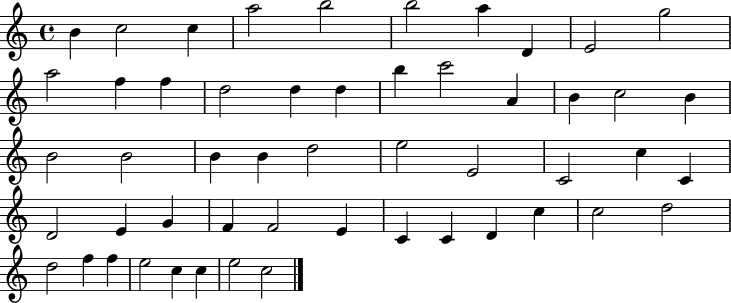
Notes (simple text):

B4/q C5/h C5/q A5/h B5/h B5/h A5/q D4/q E4/h G5/h A5/h F5/q F5/q D5/h D5/q D5/q B5/q C6/h A4/q B4/q C5/h B4/q B4/h B4/h B4/q B4/q D5/h E5/h E4/h C4/h C5/q C4/q D4/h E4/q G4/q F4/q F4/h E4/q C4/q C4/q D4/q C5/q C5/h D5/h D5/h F5/q F5/q E5/h C5/q C5/q E5/h C5/h